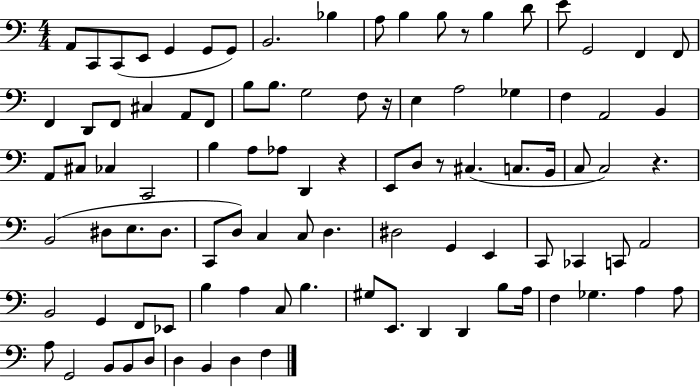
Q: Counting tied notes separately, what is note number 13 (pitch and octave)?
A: B3